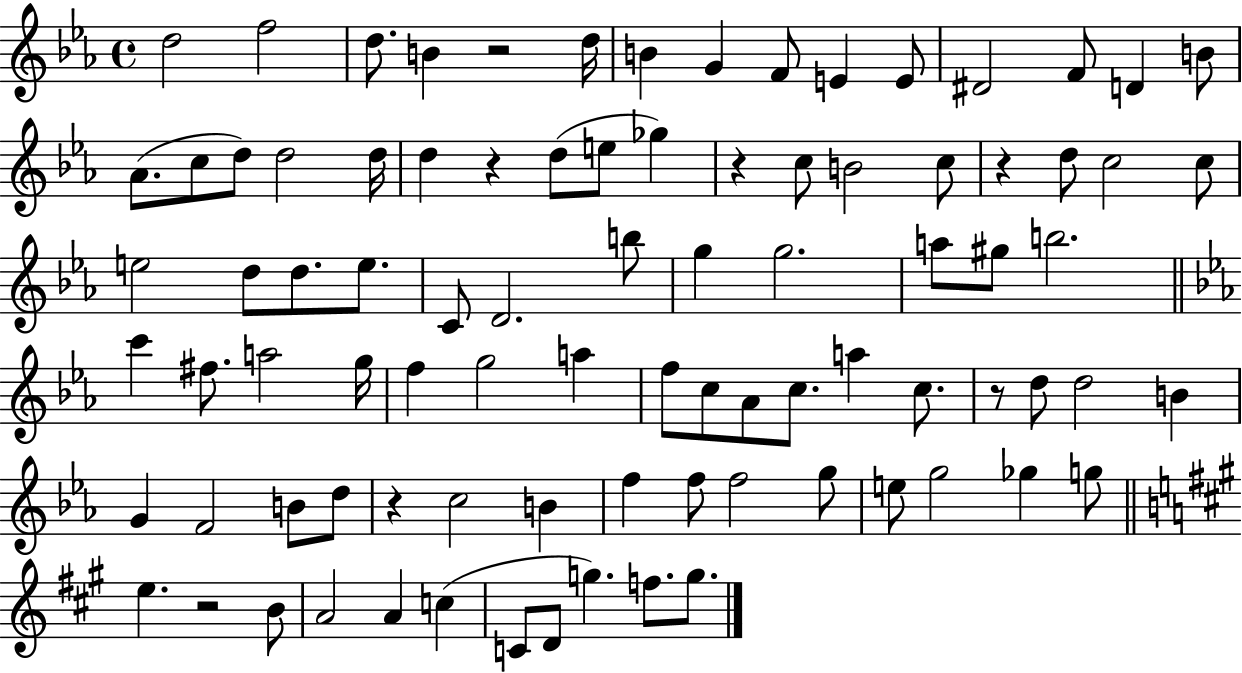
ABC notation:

X:1
T:
M:C
L:1/8
K:Eb
d4 f4 | d3/2 =B2 z4 d/2 | =B2 G2 F =E2 =E | ^D4 F =D2 =B |
(A3/2 c d) d4 d/2 | d2 z2 (d =e _g2) | z2 c =B4 c | z2 d c4 c |
=e4 d d3/2 =e3/2 | C D6 =b | g2 g6 | =a ^g =b6 ||
K:Eb
c'2 ^f3/2 =a4 g/2 | f2 g4 =a2 | f c A c3/2 =a2 c3/2 | z d d4 =B2 |
G2 F4 =B d | z2 c4 =B2 | f2 f f4 g | =e g4 _g2 =g ||
K:A
e3 z4 B | A4 A2 (=c2 | =C D =g3) =f3/2 =g3/2 |]